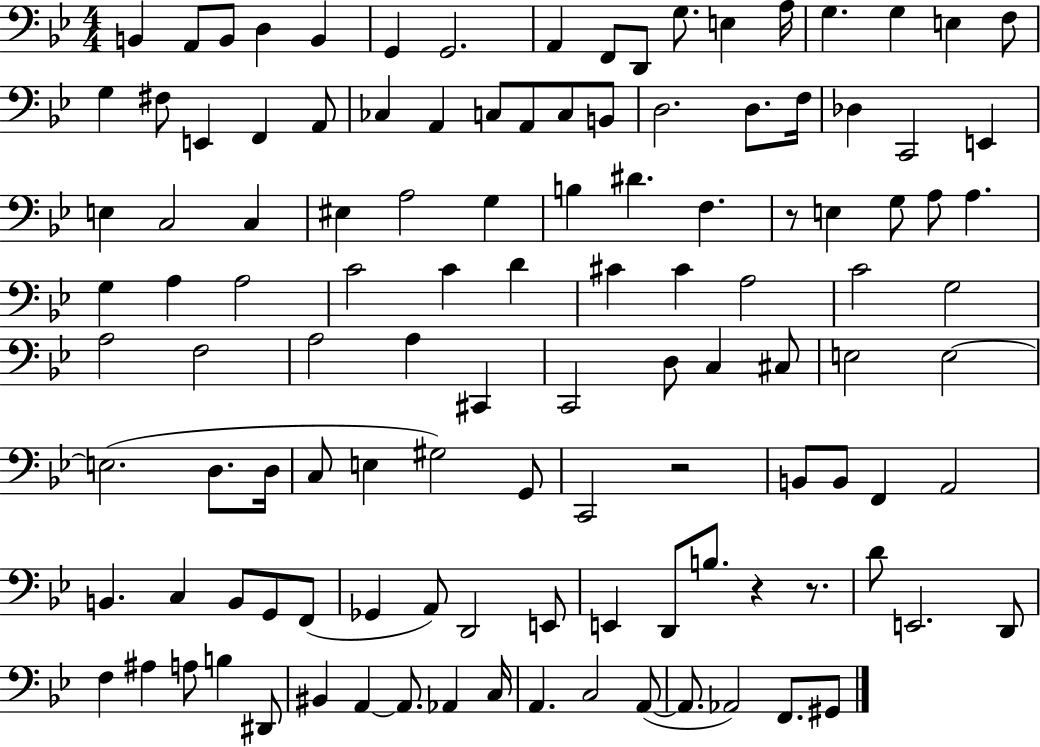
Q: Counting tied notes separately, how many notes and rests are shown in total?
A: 117